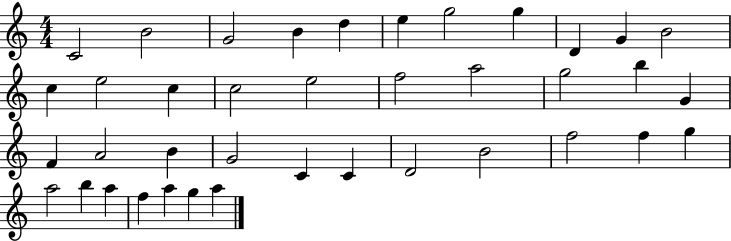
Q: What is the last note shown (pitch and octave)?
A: A5